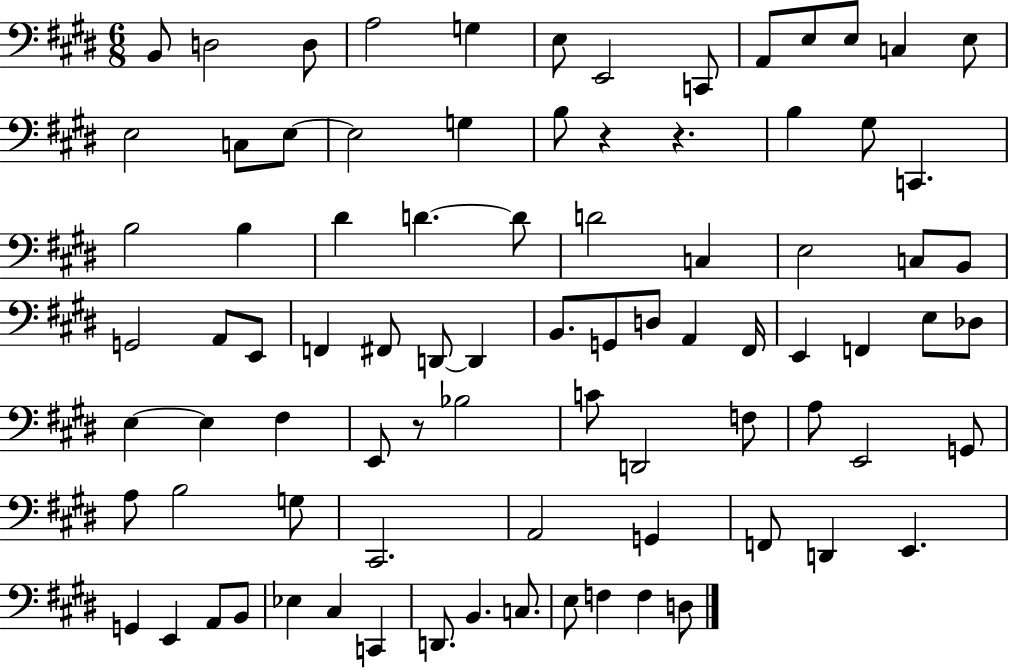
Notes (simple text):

B2/e D3/h D3/e A3/h G3/q E3/e E2/h C2/e A2/e E3/e E3/e C3/q E3/e E3/h C3/e E3/e E3/h G3/q B3/e R/q R/q. B3/q G#3/e C2/q. B3/h B3/q D#4/q D4/q. D4/e D4/h C3/q E3/h C3/e B2/e G2/h A2/e E2/e F2/q F#2/e D2/e D2/q B2/e. G2/e D3/e A2/q F#2/s E2/q F2/q E3/e Db3/e E3/q E3/q F#3/q E2/e R/e Bb3/h C4/e D2/h F3/e A3/e E2/h G2/e A3/e B3/h G3/e C#2/h. A2/h G2/q F2/e D2/q E2/q. G2/q E2/q A2/e B2/e Eb3/q C#3/q C2/q D2/e. B2/q. C3/e. E3/e F3/q F3/q D3/e